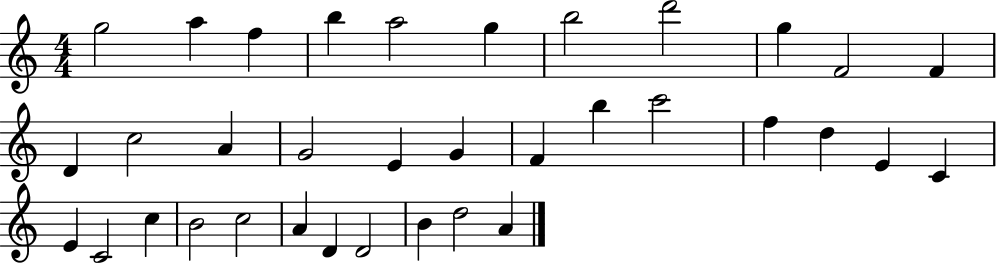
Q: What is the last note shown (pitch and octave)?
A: A4